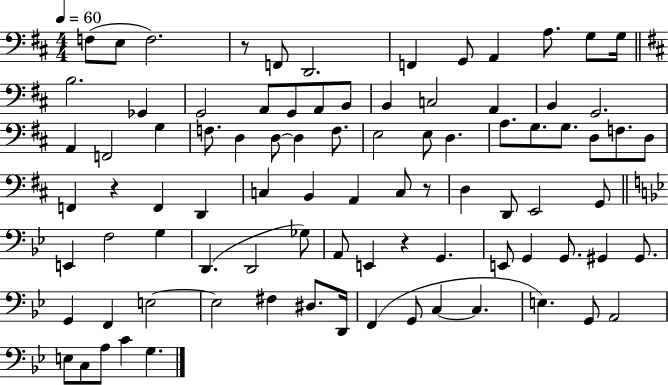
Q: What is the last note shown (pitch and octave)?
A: G3